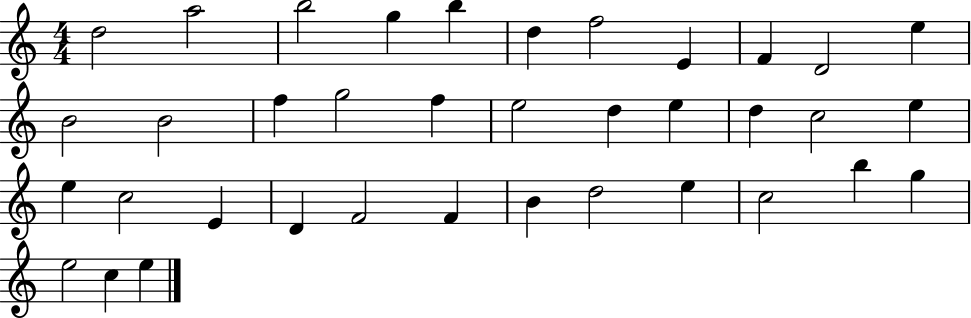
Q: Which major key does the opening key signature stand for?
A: C major